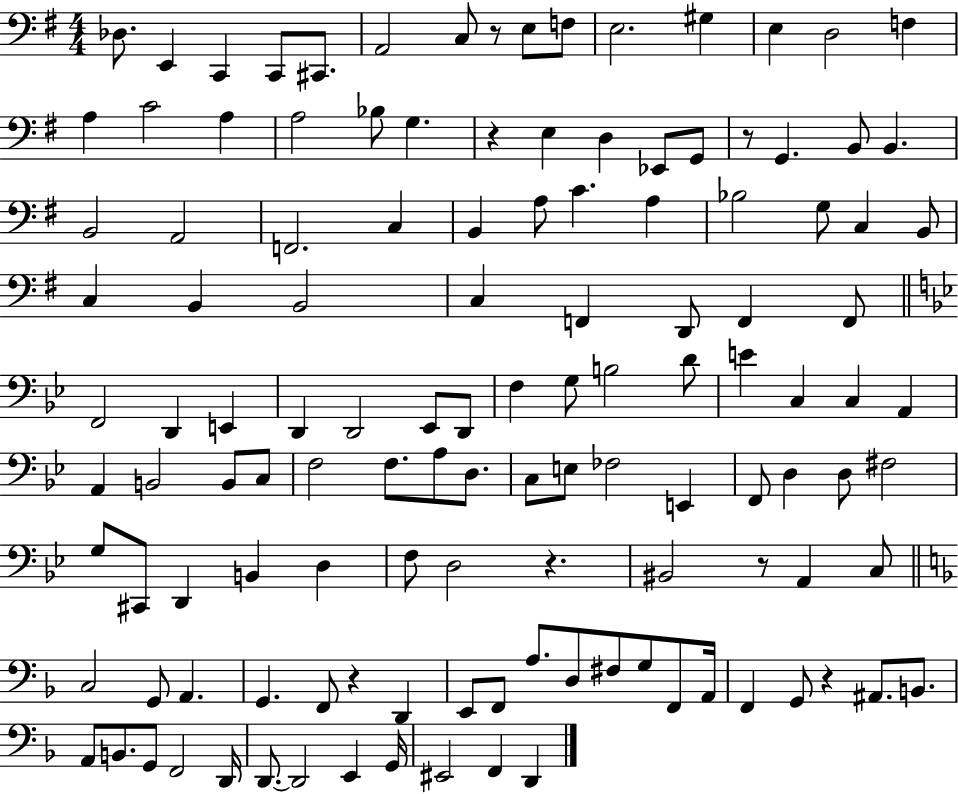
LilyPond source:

{
  \clef bass
  \numericTimeSignature
  \time 4/4
  \key g \major
  des8. e,4 c,4 c,8 cis,8. | a,2 c8 r8 e8 f8 | e2. gis4 | e4 d2 f4 | \break a4 c'2 a4 | a2 bes8 g4. | r4 e4 d4 ees,8 g,8 | r8 g,4. b,8 b,4. | \break b,2 a,2 | f,2. c4 | b,4 a8 c'4. a4 | bes2 g8 c4 b,8 | \break c4 b,4 b,2 | c4 f,4 d,8 f,4 f,8 | \bar "||" \break \key g \minor f,2 d,4 e,4 | d,4 d,2 ees,8 d,8 | f4 g8 b2 d'8 | e'4 c4 c4 a,4 | \break a,4 b,2 b,8 c8 | f2 f8. a8 d8. | c8 e8 fes2 e,4 | f,8 d4 d8 fis2 | \break g8 cis,8 d,4 b,4 d4 | f8 d2 r4. | bis,2 r8 a,4 c8 | \bar "||" \break \key f \major c2 g,8 a,4. | g,4. f,8 r4 d,4 | e,8 f,8 a8. d8 fis8 g8 f,8 a,16 | f,4 g,8 r4 ais,8. b,8. | \break a,8 b,8. g,8 f,2 d,16 | d,8.~ d,2 e,4 g,16 | eis,2 f,4 d,4 | \bar "|."
}